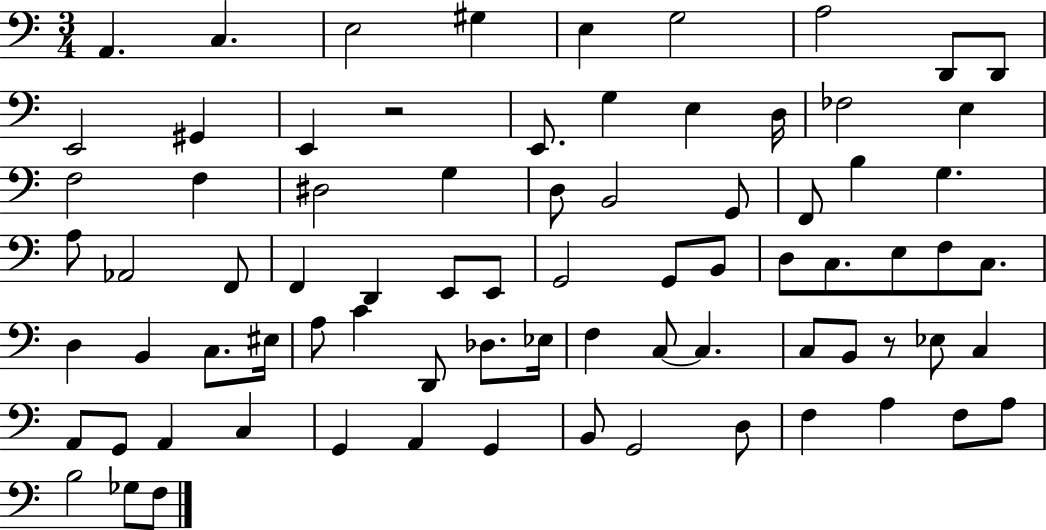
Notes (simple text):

A2/q. C3/q. E3/h G#3/q E3/q G3/h A3/h D2/e D2/e E2/h G#2/q E2/q R/h E2/e. G3/q E3/q D3/s Fb3/h E3/q F3/h F3/q D#3/h G3/q D3/e B2/h G2/e F2/e B3/q G3/q. A3/e Ab2/h F2/e F2/q D2/q E2/e E2/e G2/h G2/e B2/e D3/e C3/e. E3/e F3/e C3/e. D3/q B2/q C3/e. E#3/s A3/e C4/q D2/e Db3/e. Eb3/s F3/q C3/e C3/q. C3/e B2/e R/e Eb3/e C3/q A2/e G2/e A2/q C3/q G2/q A2/q G2/q B2/e G2/h D3/e F3/q A3/q F3/e A3/e B3/h Gb3/e F3/e